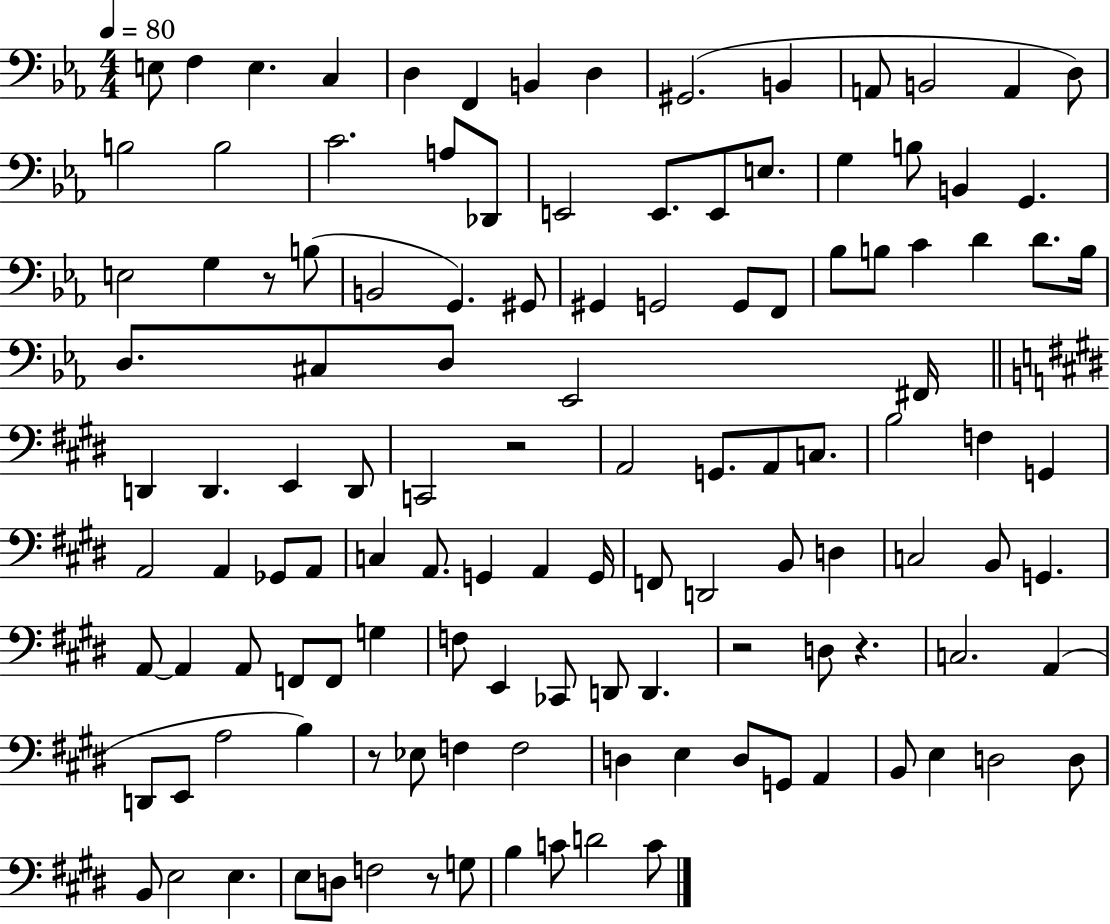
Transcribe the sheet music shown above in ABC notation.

X:1
T:
M:4/4
L:1/8
Q:1/4=80
K:Eb clef=bass
=E, F,2 =E,3 C,2 | D,2 F,,2 =B,,2 D,2 | (^G,,6 =B,,2 | =A,, =B,,4 =A,,2 D,) |
=B,4 =B,4 | C6 =A, _D,, | =E,,4 =E,,3/2 =E,, =E,3/2 | G,2 =B, =B,,2 G,,3 |
=E,4 G,2 z (=B, | =B,,4 G,,3) ^G,, | ^G,,2 =G,,4 =G,, F,, | B, =B, C2 D2 D3/2 =B,/2 |
D,3/2 ^C, D, E,,4 ^F,,/2 ||
K:E clef=bass
=D,,2 =D,,3 E,,2 =D,, | =C,,4 z4 | A,,4 =G,,3/2 A,, =C,3/2 | B,4 =F,2 =G,,2 |
A,,4 A,,2 _G,, A,, | =C,2 A,,3/2 =G,,2 A,,2 =G,,/2 | =F,, =D,,4 B,, =D,2 | =C,4 B,, =G,,3 |
A,,- A,,2 A,, =F,, =F,, =G,2 | =F, E,,2 _C,, =D,, =D,,3 | z4 =D, z3 | =C,6 (A,,2 |
=D,, E,, A,4 B,2) | z _E, =F,2 =F,4 | =D,2 E,2 =D, =G,, A,,2 | B,, E,2 =D,4 =D, |
B,, E,4 E,3 | E, =D, =F,4 z =G, | B,2 =C =D4 =C |]